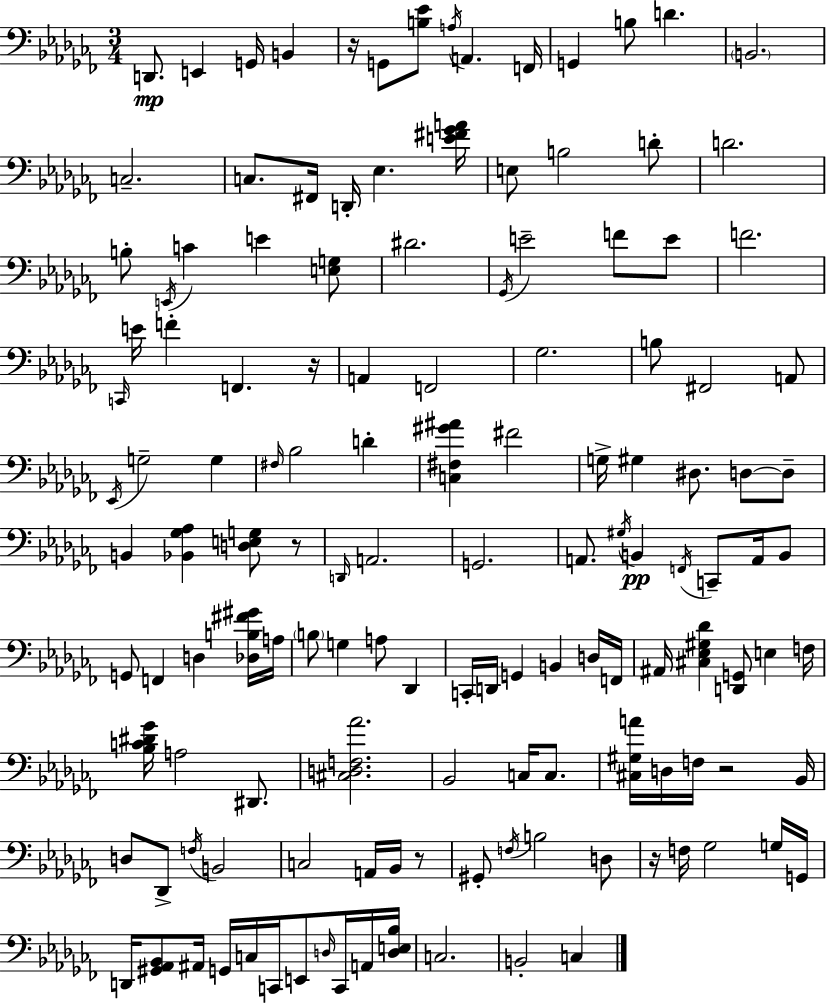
{
  \clef bass
  \numericTimeSignature
  \time 3/4
  \key aes \minor
  d,8.\mp e,4 g,16 b,4 | r16 g,8 <b ees'>8 \acciaccatura { a16 } a,4. f,16 | g,4 b8 d'4. | \parenthesize b,2. | \break c2.-- | c8. fis,16 d,16-. ees4. <e' fis' ges' a'>16 | e8 b2 d'8-. | d'2. | \break b8-. \acciaccatura { e,16 } c'4 e'4 <e g>8 | dis'2. | \acciaccatura { ges,16 } e'2-- f'8 e'8 | f'2. | \break \grace { c,16 } e'16 f'4-. f,4. r16 | a,4 f,2 | ges2. | b8 fis,2 a,8 | \break \acciaccatura { ees,16 } g2-- g4 | \grace { fis16 } bes2 d'4-. | <c fis gis' ais'>4 fis'2 | g16-> gis4 dis8. d8~ d8-- | \break b,4 <bes, ges aes>4 <d e g>8 r8 | \grace { d,16 } a,2. | g,2. | a,8. \acciaccatura { gis16 } b,4\pp \acciaccatura { f,16 } c,8-- a,16 b,8 | \break g,8 f,4 d4 <des b fis' gis'>16 a16 | \parenthesize b8 g4 a8 des,4 | c,16-. d,16 g,4 b,4 d16 f,16 | ais,16 <cis ees gis des'>4 <d, g,>8 e4 f16 | \break <bes c' dis' ges'>16 a2 dis,8. | <cis d f aes'>2. | bes,2 c16 c8. | <cis gis a'>16 d16 f16 r2 bes,16 | \break d8 des,8-> \acciaccatura { f16 } b,2 | c2 a,16 bes,16 r8 | gis,8-. \acciaccatura { f16 } b2 d8 | r16 f16 ges2 g16 g,16 | \break d,16 <gis, aes, bes,>8 ais,16 g,16 c16 c,16 e,8 \grace { d16 } c,16 a,16 <d e bes>16 | c2. | b,2-. c4 | \bar "|."
}